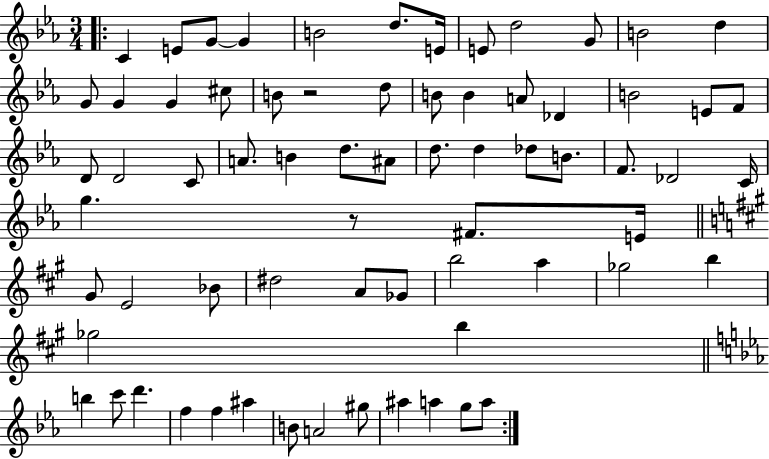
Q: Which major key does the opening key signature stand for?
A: Eb major